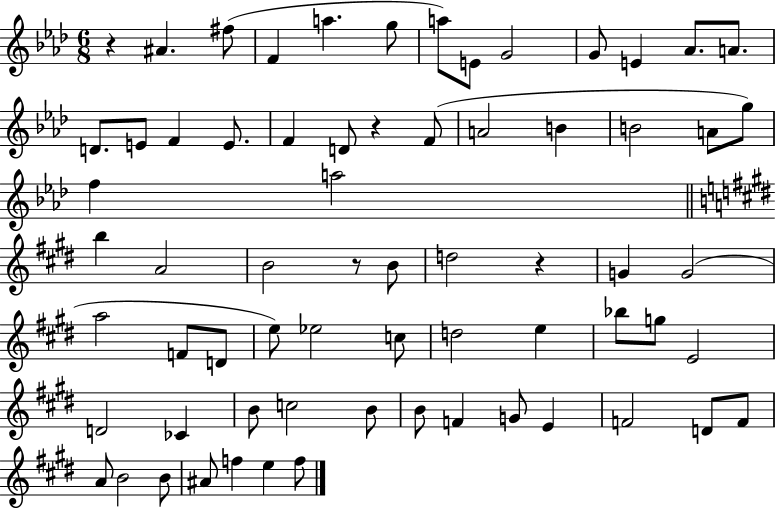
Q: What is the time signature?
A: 6/8